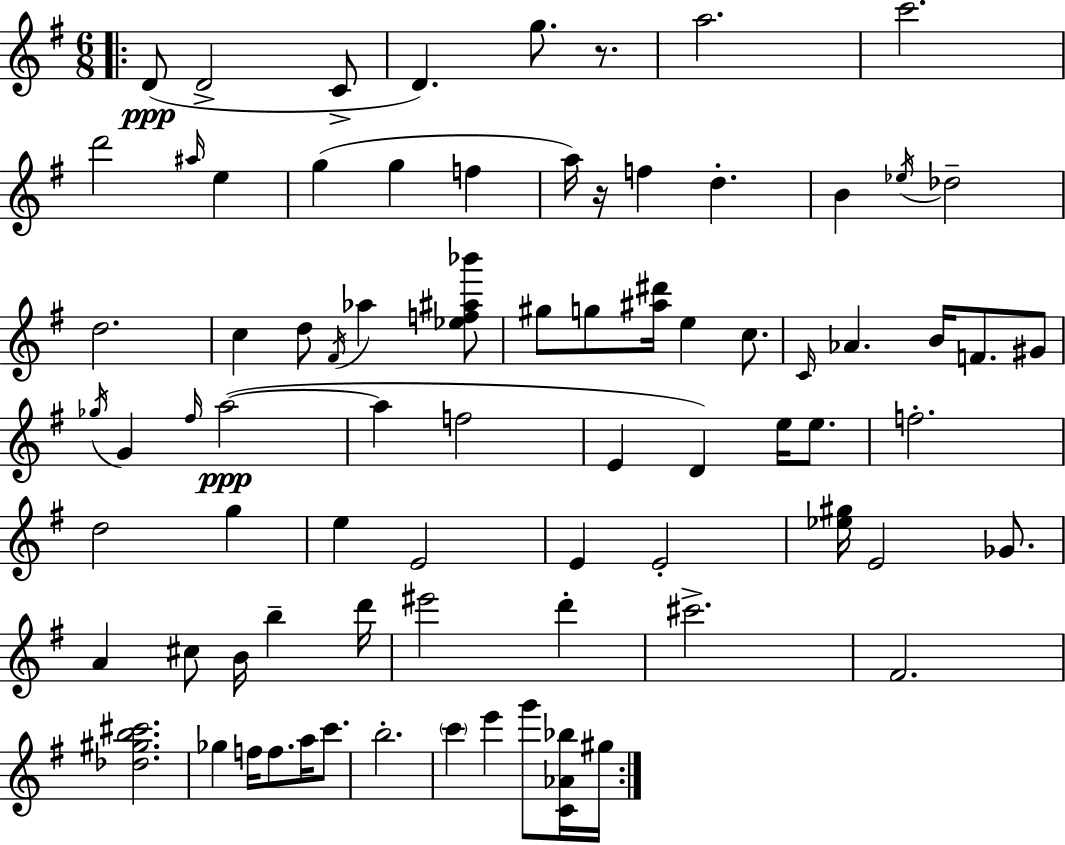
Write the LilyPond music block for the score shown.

{
  \clef treble
  \numericTimeSignature
  \time 6/8
  \key g \major
  \repeat volta 2 { \bar ".|:" d'8(\ppp d'2-> c'8-> | d'4.) g''8. r8. | a''2. | c'''2. | \break d'''2 \grace { ais''16 } e''4 | g''4( g''4 f''4 | a''16) r16 f''4 d''4.-. | b'4 \acciaccatura { ees''16 } des''2-- | \break d''2. | c''4 d''8 \acciaccatura { fis'16 } aes''4 <ees'' f'' ais'' bes'''>8 | gis''8 g''8 <ais'' dis'''>16 e''4 c''8. | \grace { c'16 } aes'4. b'16 f'8. gis'8 | \break \acciaccatura { ges''16 } g'4 \grace { fis''16 }\ppp a''2~( | a''4 f''2 | e'4 d'4) e''16 e''8. | f''2.-. | \break d''2 g''4 | e''4 e'2 | e'4 e'2-. | <ees'' gis''>16 e'2 ges'8. | \break a'4 cis''8 b'16 b''4-- d'''16 | eis'''2 d'''4-. | cis'''2.-> | fis'2. | \break <des'' gis'' b'' cis'''>2. | ges''4 f''16 f''8. a''16 c'''8. | b''2.-. | \parenthesize c'''4 e'''4 g'''8 <c' aes' bes''>16 gis''16 | \break }
}